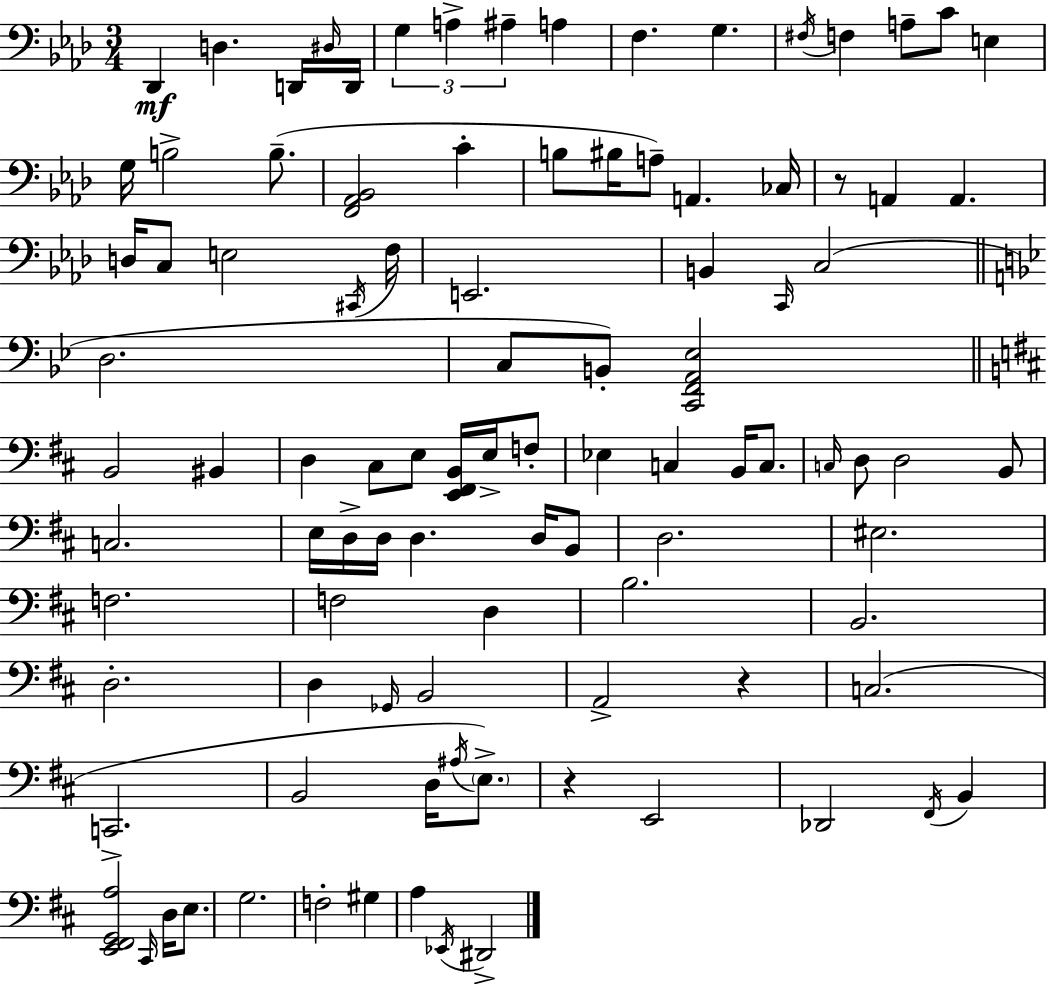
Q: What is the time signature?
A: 3/4